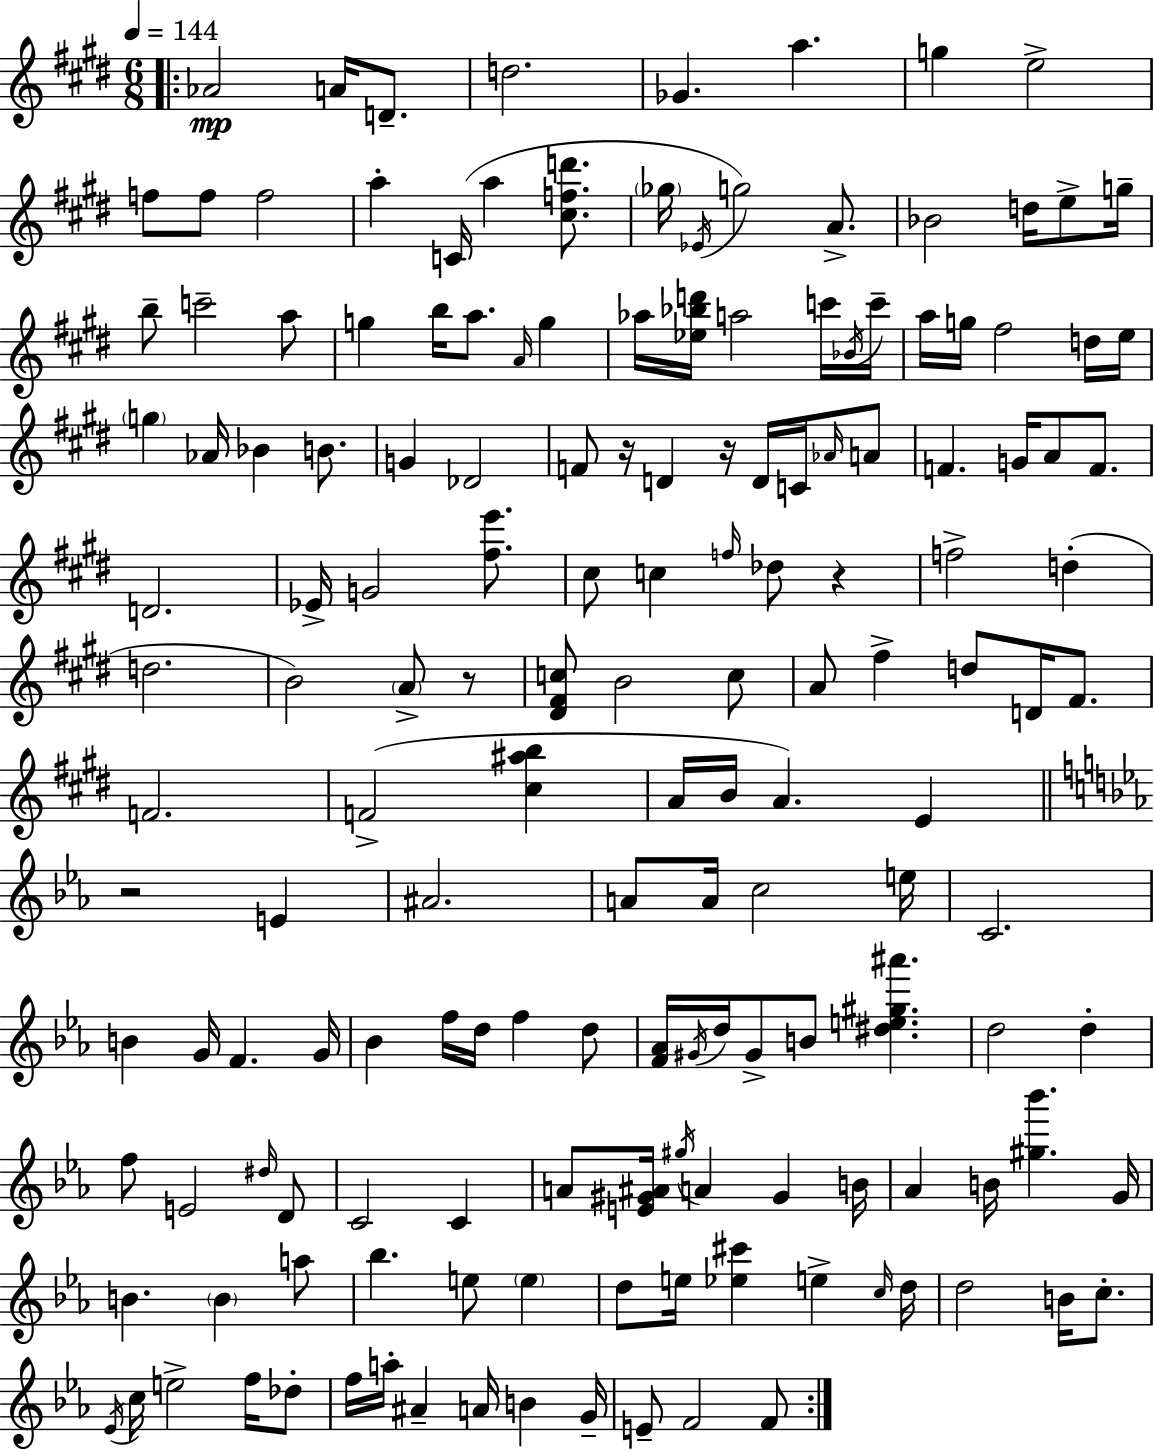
Ab4/h A4/s D4/e. D5/h. Gb4/q. A5/q. G5/q E5/h F5/e F5/e F5/h A5/q C4/s A5/q [C#5,F5,D6]/e. Gb5/s {Eb4/s} G5/h A4/e. Bb4/h D5/s E5/e G5/s B5/e C6/h A5/e G5/q B5/s A5/e. {A4/s} G5/q Ab5/s [Eb5,Bb5,D6]/s A5/h C6/s {Bb4/s} C6/s A5/s G5/s F#5/h D5/s E5/s G5/q Ab4/s Bb4/q B4/e. G4/q Db4/h F4/e R/s D4/q R/s D4/s C4/s {Ab4/s} A4/e F4/q. G4/s A4/e F4/e. D4/h. Eb4/s G4/h [F#5,E6]/e. C#5/e C5/q {F5/s} Db5/e R/q F5/h D5/q D5/h. B4/h A4/e R/e [D#4,F#4,C5]/e B4/h C5/e A4/e F#5/q D5/e D4/s F#4/e. F4/h. F4/h [C#5,A#5,B5]/q A4/s B4/s A4/q. E4/q R/h E4/q A#4/h. A4/e A4/s C5/h E5/s C4/h. B4/q G4/s F4/q. G4/s Bb4/q F5/s D5/s F5/q D5/e [F4,Ab4]/s {G#4/s} D5/s G#4/e B4/e [D#5,E5,G#5,A#6]/q. D5/h D5/q F5/e E4/h {D#5/s} D4/e C4/h C4/q A4/e [E4,G#4,A#4]/s {G#5/s} A4/q G#4/q B4/s Ab4/q B4/s [G#5,Bb6]/q. G4/s B4/q. B4/q A5/e Bb5/q. E5/e E5/q D5/e E5/s [Eb5,C#6]/q E5/q {C5/s} D5/s D5/h B4/s C5/e. {Eb4/s} C5/s E5/h F5/s Db5/e F5/s A5/s A#4/q A4/s B4/q G4/s E4/e F4/h F4/e